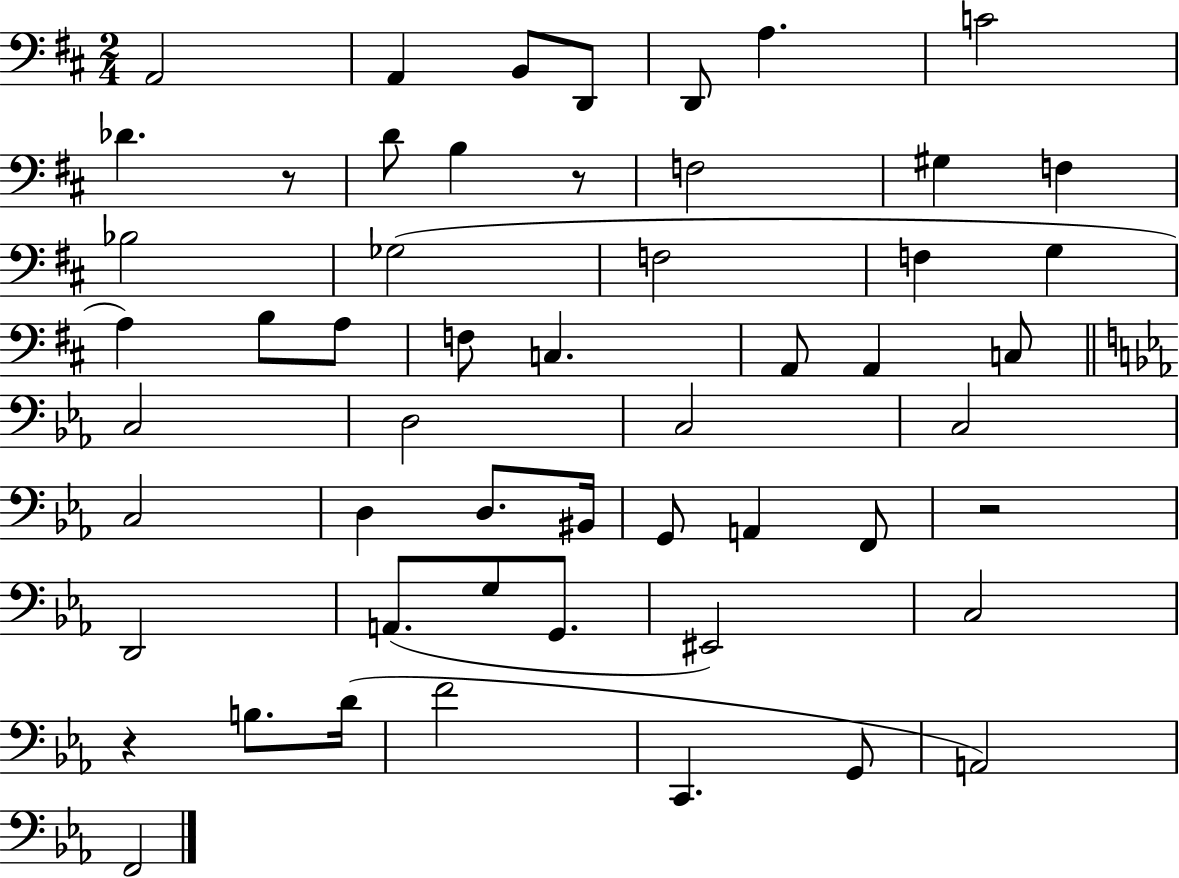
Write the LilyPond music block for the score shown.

{
  \clef bass
  \numericTimeSignature
  \time 2/4
  \key d \major
  a,2 | a,4 b,8 d,8 | d,8 a4. | c'2 | \break des'4. r8 | d'8 b4 r8 | f2 | gis4 f4 | \break bes2 | ges2( | f2 | f4 g4 | \break a4) b8 a8 | f8 c4. | a,8 a,4 c8 | \bar "||" \break \key c \minor c2 | d2 | c2 | c2 | \break c2 | d4 d8. bis,16 | g,8 a,4 f,8 | r2 | \break d,2 | a,8.( g8 g,8. | eis,2) | c2 | \break r4 b8. d'16( | f'2 | c,4. g,8 | a,2) | \break f,2 | \bar "|."
}